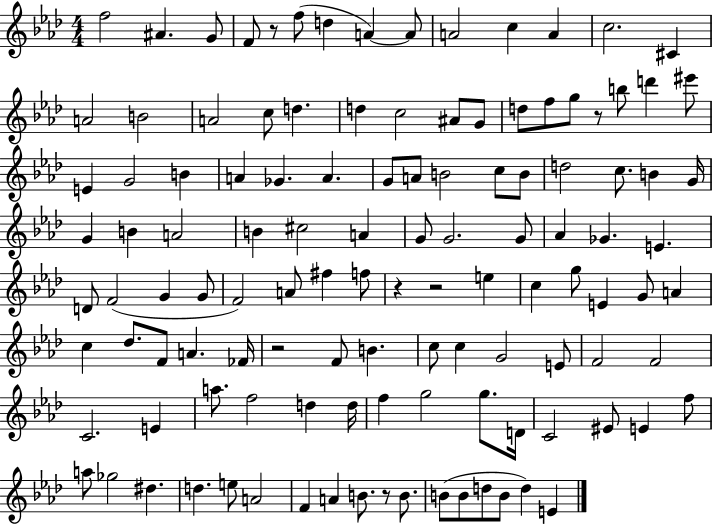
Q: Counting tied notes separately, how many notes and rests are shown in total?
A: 118